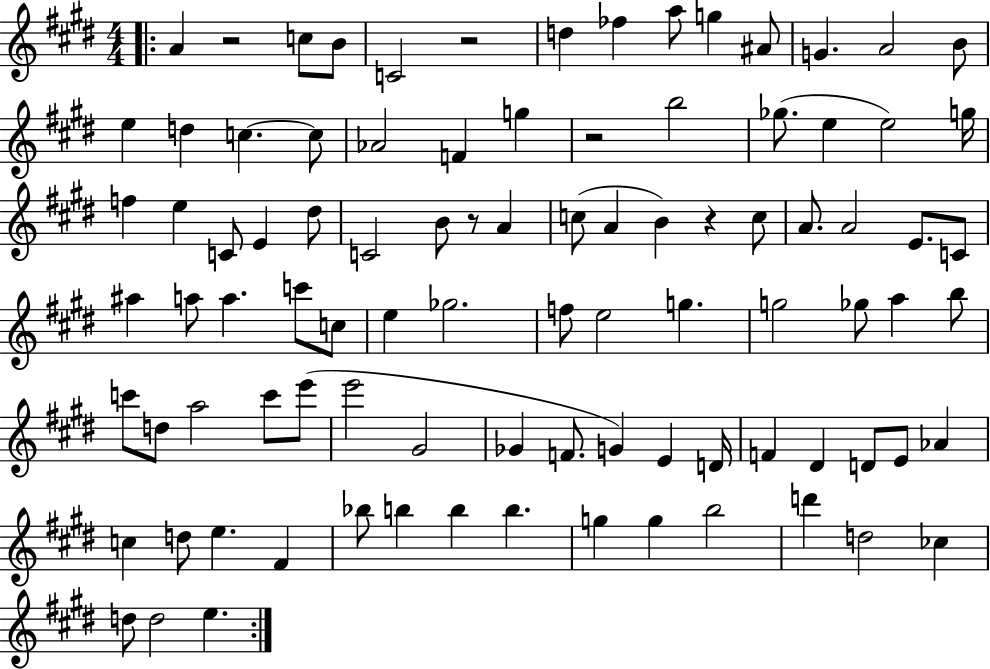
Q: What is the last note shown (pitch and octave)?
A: E5